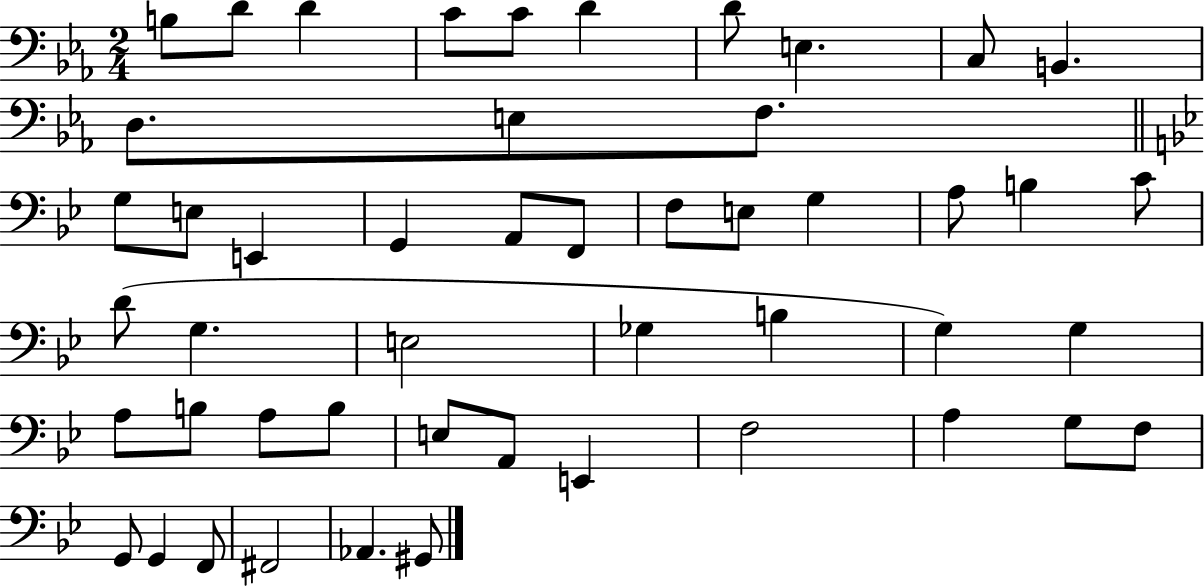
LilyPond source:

{
  \clef bass
  \numericTimeSignature
  \time 2/4
  \key ees \major
  b8 d'8 d'4 | c'8 c'8 d'4 | d'8 e4. | c8 b,4. | \break d8. e8 f8. | \bar "||" \break \key g \minor g8 e8 e,4 | g,4 a,8 f,8 | f8 e8 g4 | a8 b4 c'8 | \break d'8( g4. | e2 | ges4 b4 | g4) g4 | \break a8 b8 a8 b8 | e8 a,8 e,4 | f2 | a4 g8 f8 | \break g,8 g,4 f,8 | fis,2 | aes,4. gis,8 | \bar "|."
}